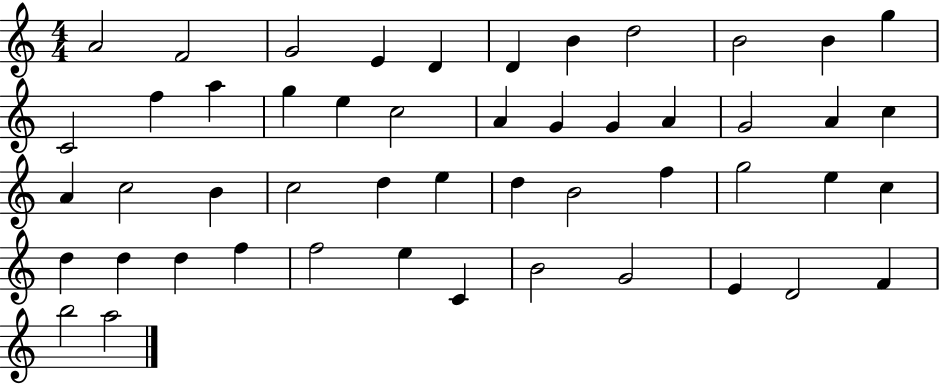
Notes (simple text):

A4/h F4/h G4/h E4/q D4/q D4/q B4/q D5/h B4/h B4/q G5/q C4/h F5/q A5/q G5/q E5/q C5/h A4/q G4/q G4/q A4/q G4/h A4/q C5/q A4/q C5/h B4/q C5/h D5/q E5/q D5/q B4/h F5/q G5/h E5/q C5/q D5/q D5/q D5/q F5/q F5/h E5/q C4/q B4/h G4/h E4/q D4/h F4/q B5/h A5/h